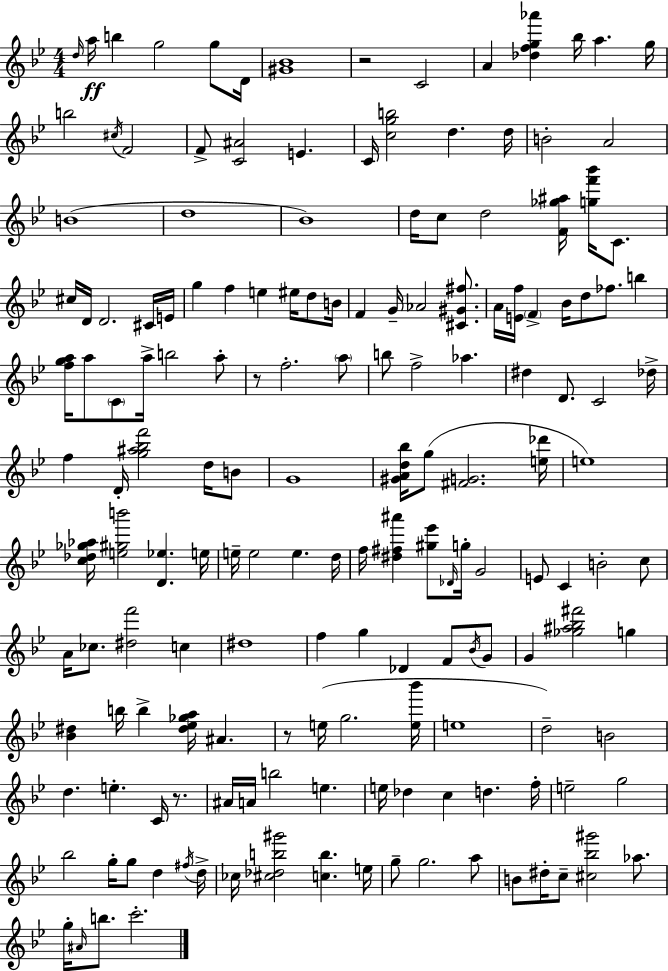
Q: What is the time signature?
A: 4/4